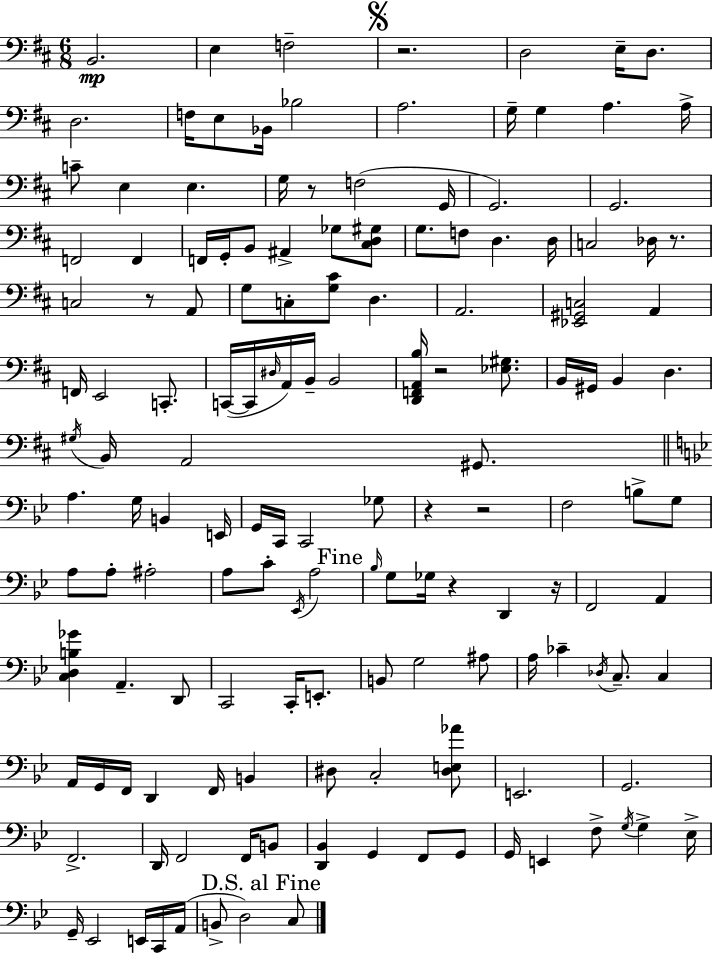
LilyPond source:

{
  \clef bass
  \numericTimeSignature
  \time 6/8
  \key d \major
  b,2.\mp | e4 f2-- | \mark \markup { \musicglyph "scripts.segno" } r2. | d2 e16-- d8. | \break d2. | f16 e8 bes,16 bes2 | a2. | g16-- g4 a4. a16-> | \break c'8-- e4 e4. | g16 r8 f2( g,16 | g,2.) | g,2. | \break f,2 f,4 | f,16 g,16-. b,8 ais,4-> ges8 <cis d gis>8 | g8. f8 d4. d16 | c2 des16 r8. | \break c2 r8 a,8 | g8 c8-. <g cis'>8 d4. | a,2. | <ees, gis, c>2 a,4 | \break f,16 e,2 c,8.-. | c,16~( c,16 \grace { dis16 }) a,16 b,16-- b,2 | <d, f, a, b>16 r2 <ees gis>8. | b,16 gis,16 b,4 d4. | \break \acciaccatura { gis16 } b,16 a,2 gis,8. | \bar "||" \break \key bes \major a4. g16 b,4 e,16 | g,16 c,16 c,2 ges8 | r4 r2 | f2 b8-> g8 | \break a8 a8-. ais2-. | a8 c'8-. \acciaccatura { ees,16 } a2 | \once \override Score.RehearsalMark.break-visibility = #begin-of-line-invisible \once \override Score.RehearsalMark.self-alignment-X = #RIGHT \mark "Fine" \grace { bes16 } g8 ges16 r4 d,4 r16 | f,2 a,4 | \break <c d b ges'>4 a,4.-- d,8 | c,2 c,16-. e,8.-. | b,8 g2 ais8 | a16 ces'4-- \acciaccatura { des16 } c8.-- c4 | \break a,16 g,16 f,16 d,4 f,16 b,4 | dis8 c2-. <dis e aes'>8 | e,2. | g,2. | \break f,2.-> | d,16 f,2 f,16 b,8 | <d, bes,>4 g,4 f,8 g,8 | g,16 e,4 f8-> \acciaccatura { g16 } g4-> ees16-> | \break g,16-- ees,2 e,16 c,16 a,16( | b,8-> d2) c8 | \once \override Score.RehearsalMark.break-visibility = #begin-of-line-invisible \once \override Score.RehearsalMark.self-alignment-X = #RIGHT \mark "D.S. al Fine" \bar "|."
}